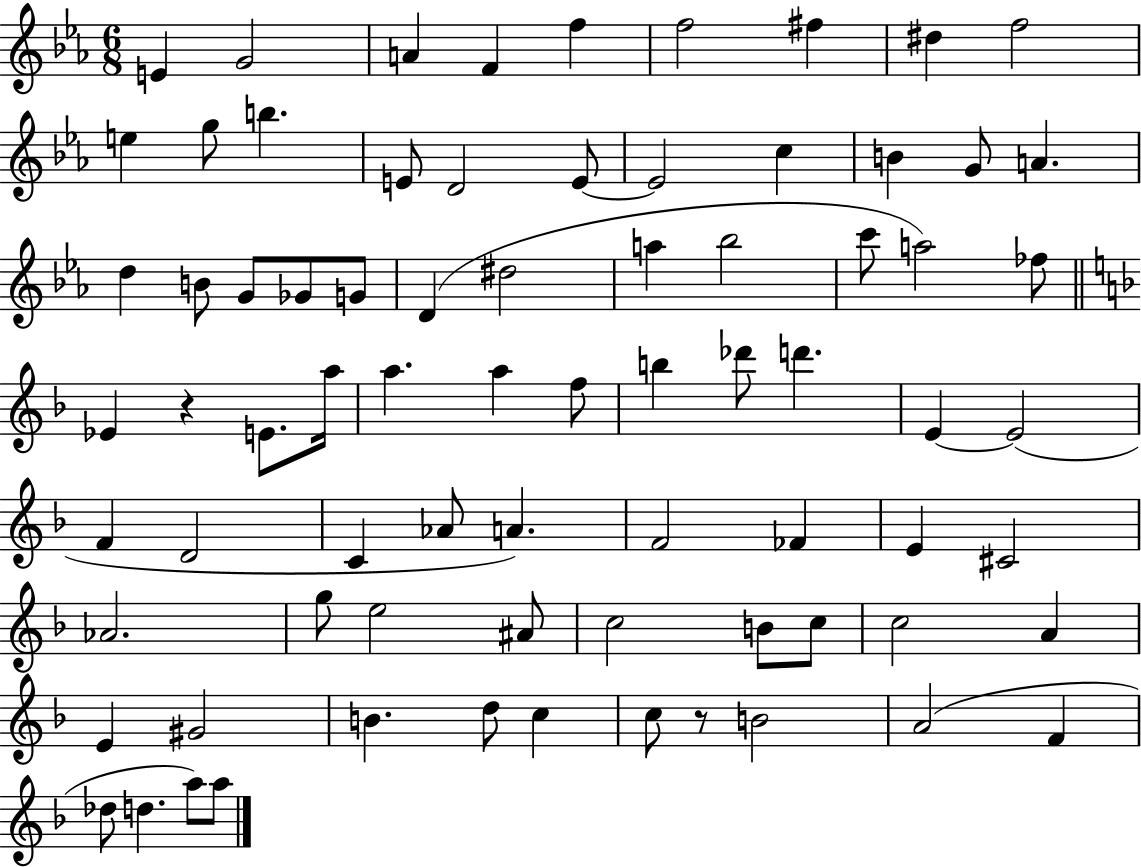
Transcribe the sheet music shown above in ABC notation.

X:1
T:
M:6/8
L:1/8
K:Eb
=E2 G4 | =A2 F2 f2 | f4 ^f2 | ^d2 f4 |
=e2 g =b3 | =E D4 =E- | =E4 c2 | =B2 G =A3 |
d2 =B G _G =G | (D2 ^d4 | =a2 b4 | c' =a4) _f ||
K:F
_E2 z2 =E3/2 a/2 | a3 a2 f | =b2 _d' =d'3 | E2- (E4 |
F2 D4 | C2 _A =A3) | F4 _F2 | E2 ^C4 |
_A6 | g e4 ^A | c4 =B c | c4 A2 |
E2 ^G4 | =B3 d c2 | c z =B4 | (A4 F2 |
_d =d3 a) a |]